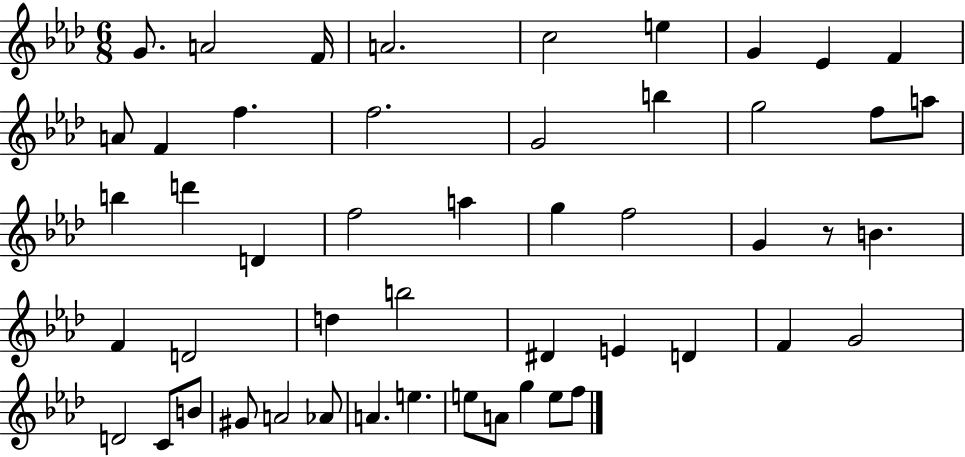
{
  \clef treble
  \numericTimeSignature
  \time 6/8
  \key aes \major
  g'8. a'2 f'16 | a'2. | c''2 e''4 | g'4 ees'4 f'4 | \break a'8 f'4 f''4. | f''2. | g'2 b''4 | g''2 f''8 a''8 | \break b''4 d'''4 d'4 | f''2 a''4 | g''4 f''2 | g'4 r8 b'4. | \break f'4 d'2 | d''4 b''2 | dis'4 e'4 d'4 | f'4 g'2 | \break d'2 c'8 b'8 | gis'8 a'2 aes'8 | a'4. e''4. | e''8 a'8 g''4 e''8 f''8 | \break \bar "|."
}